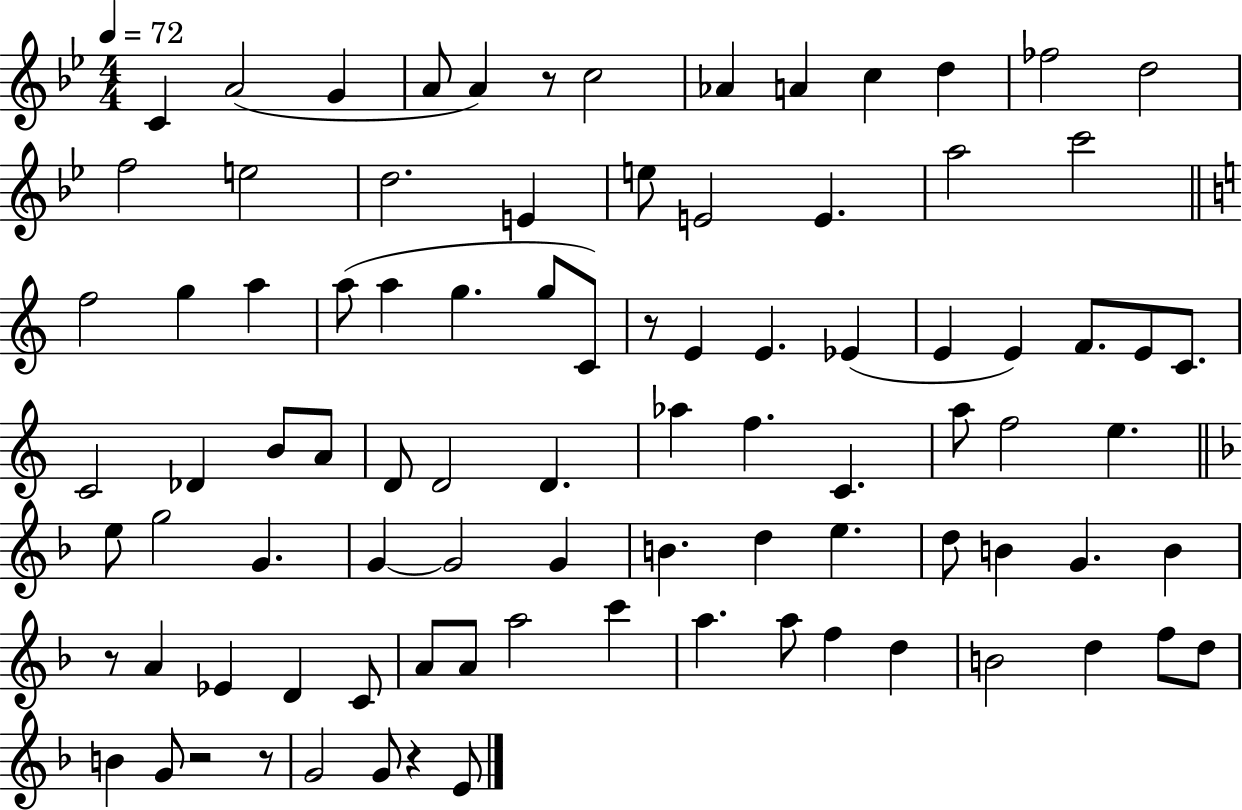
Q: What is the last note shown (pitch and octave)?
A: E4